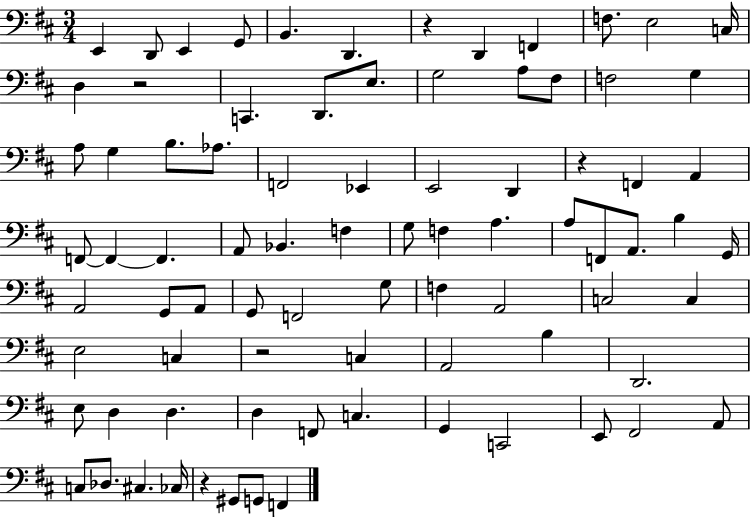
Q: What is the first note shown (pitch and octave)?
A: E2